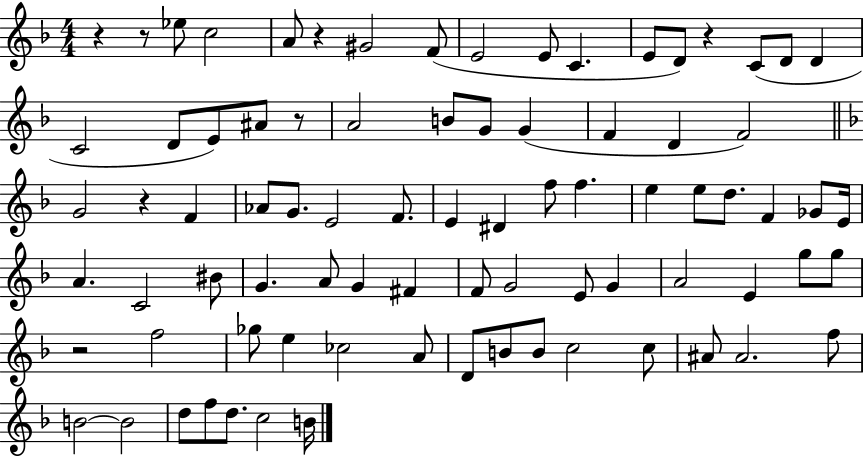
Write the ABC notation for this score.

X:1
T:
M:4/4
L:1/8
K:F
z2 z _e c4 | A z2 ^G4 (F | E4 E C3 | E D) z2 (C D D2 |
C4 D E) ^A z | A4 =B G (G2 | F2 D2 F4) ||
K:F
G4 z2 F2 | _A G3/2 E4 F3/2 | E2 ^D2 f f3 | e2 e d3/2 F2 _G E/2 |
A3 C4 ^B | G3 A G2 ^F2 | F G4 E G2 | A4 E2 g g |
z4 f4 | _g e2 _c4 A | D =B =B c4 c | ^A ^A6 f |
=B4- =B4 | d f d3/2 c4 =B/2 |]